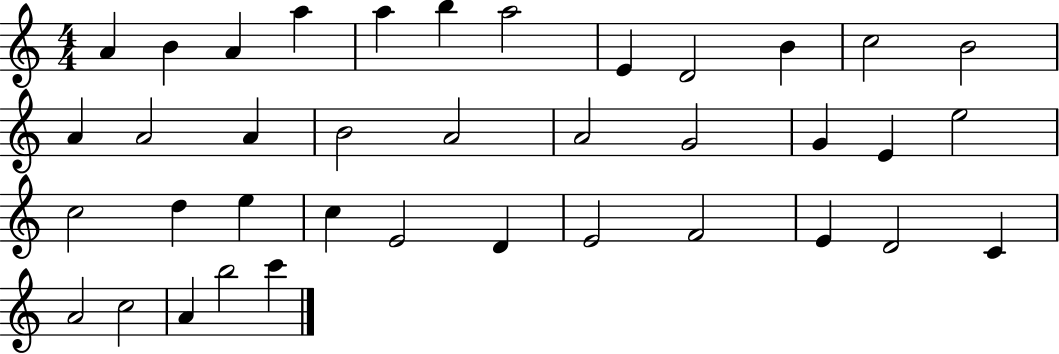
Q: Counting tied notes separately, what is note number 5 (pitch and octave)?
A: A5